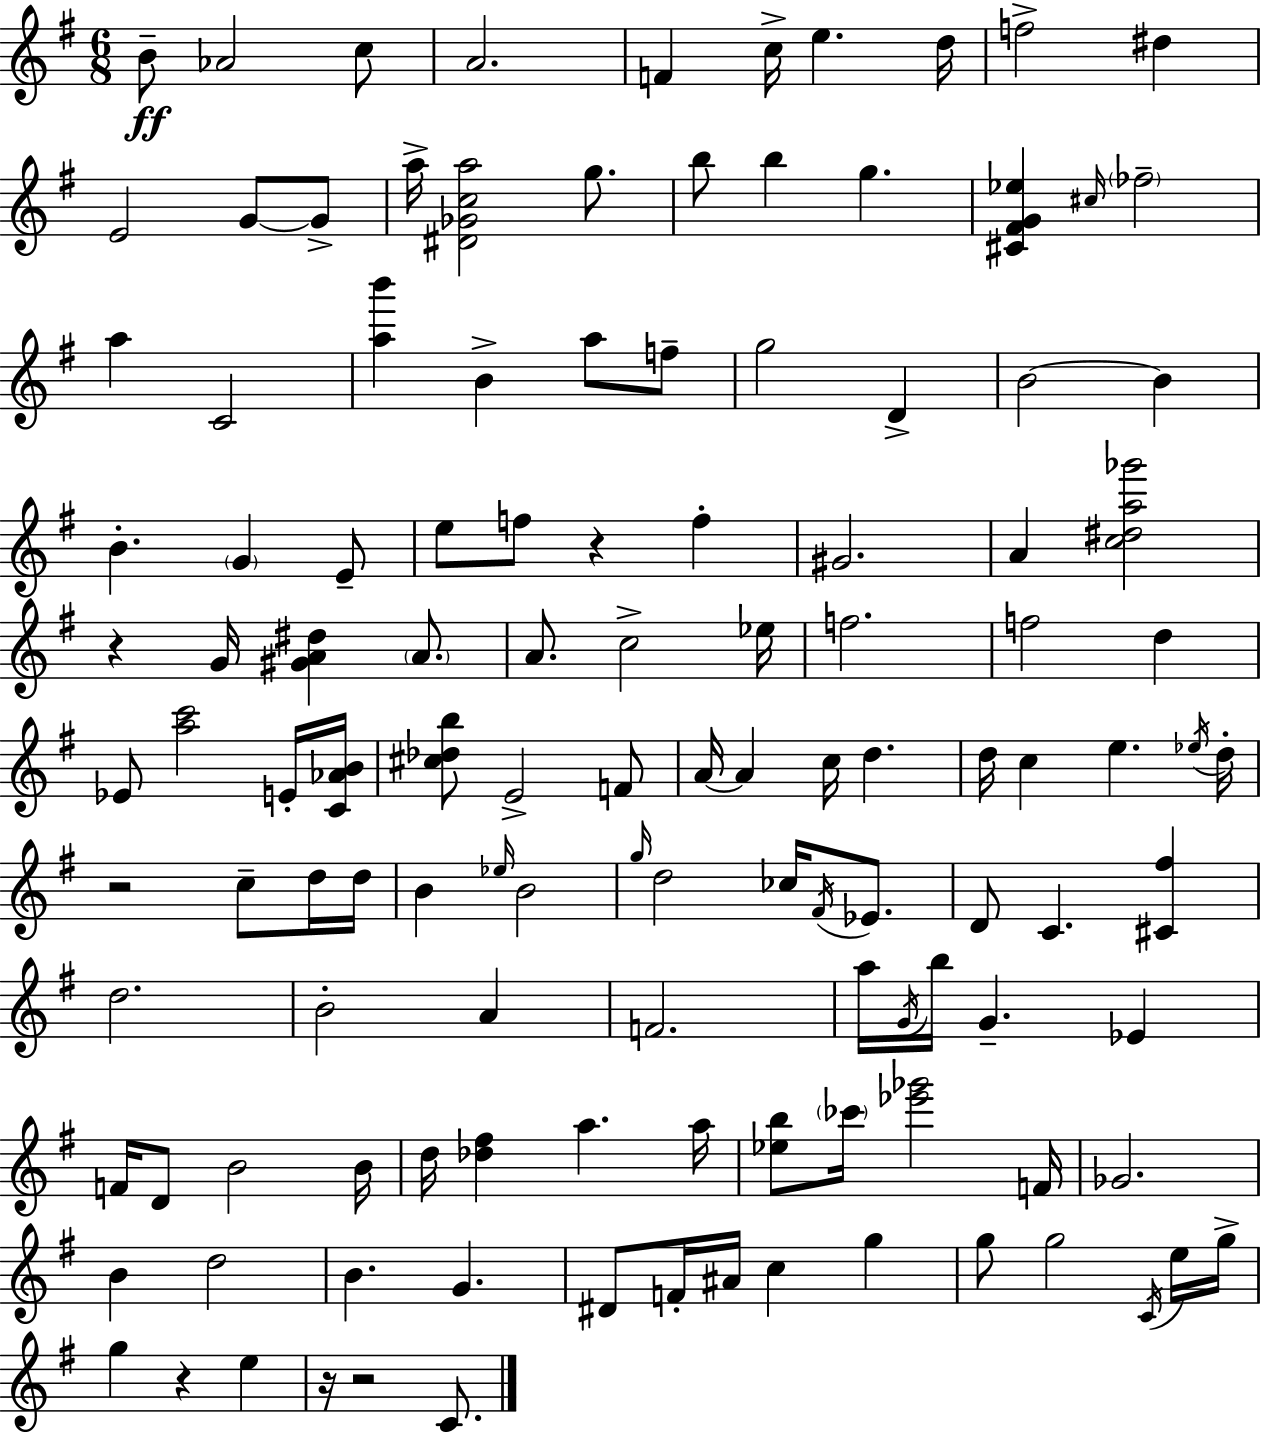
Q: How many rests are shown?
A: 6